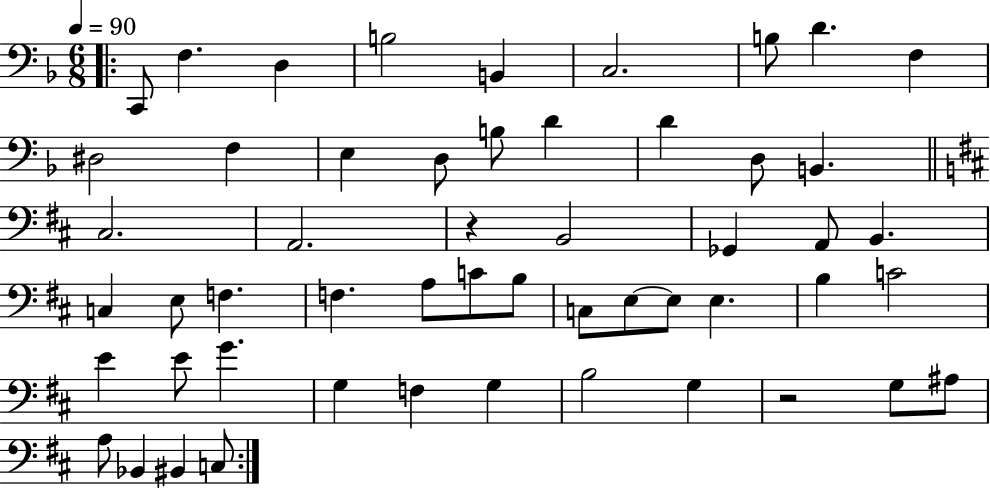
X:1
T:
M:6/8
L:1/8
Q:1/4=90
K:F clef=bass
|: C,, F,3 D,2 | =B,4 =B,,2 | C,6 | =B, D3 F,2 |
^D,4 F,2 | E,2 D, =B, D2 | D2 D, =B,,3 ||
K:D clef=bass
C,6 | A,,6 | z2 B,,4 | _G,,2 A,, B,,3 |
=C,2 E, =F,3 | =F,3 A, =C B, | =C, E,- E, E,3 | B,2 =C4 |
E2 E G3 | G,2 =F,2 G,2 | B,4 G,2 | z4 G, ^A, |
A, _B,,2 ^B,,2 =C, :|